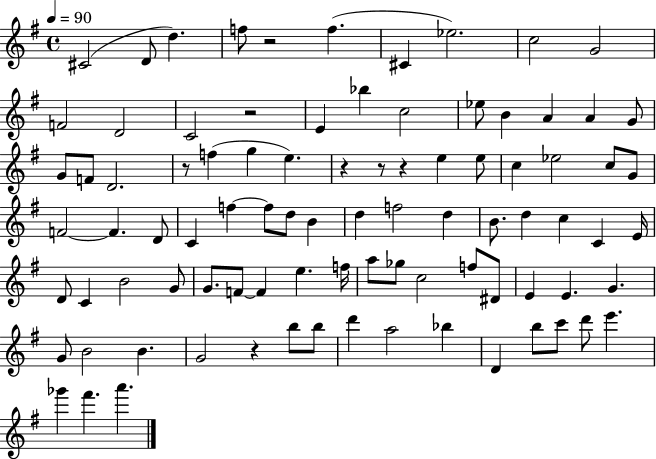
C#4/h D4/e D5/q. F5/e R/h F5/q. C#4/q Eb5/h. C5/h G4/h F4/h D4/h C4/h R/h E4/q Bb5/q C5/h Eb5/e B4/q A4/q A4/q G4/e G4/e F4/e D4/h. R/e F5/q G5/q E5/q. R/q R/e R/q E5/q E5/e C5/q Eb5/h C5/e G4/e F4/h F4/q. D4/e C4/q F5/q F5/e D5/e B4/q D5/q F5/h D5/q B4/e. D5/q C5/q C4/q E4/s D4/e C4/q B4/h G4/e G4/e. F4/e F4/q E5/q. F5/s A5/e Gb5/e C5/h F5/e D#4/e E4/q E4/q. G4/q. G4/e B4/h B4/q. G4/h R/q B5/e B5/e D6/q A5/h Bb5/q D4/q B5/e C6/e D6/e E6/q. Gb6/q F#6/q. A6/q.